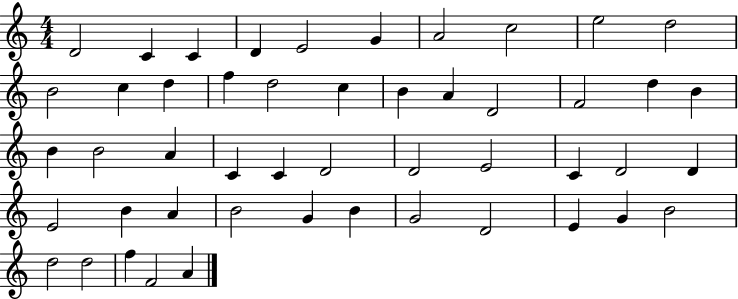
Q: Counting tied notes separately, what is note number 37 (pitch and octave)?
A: B4